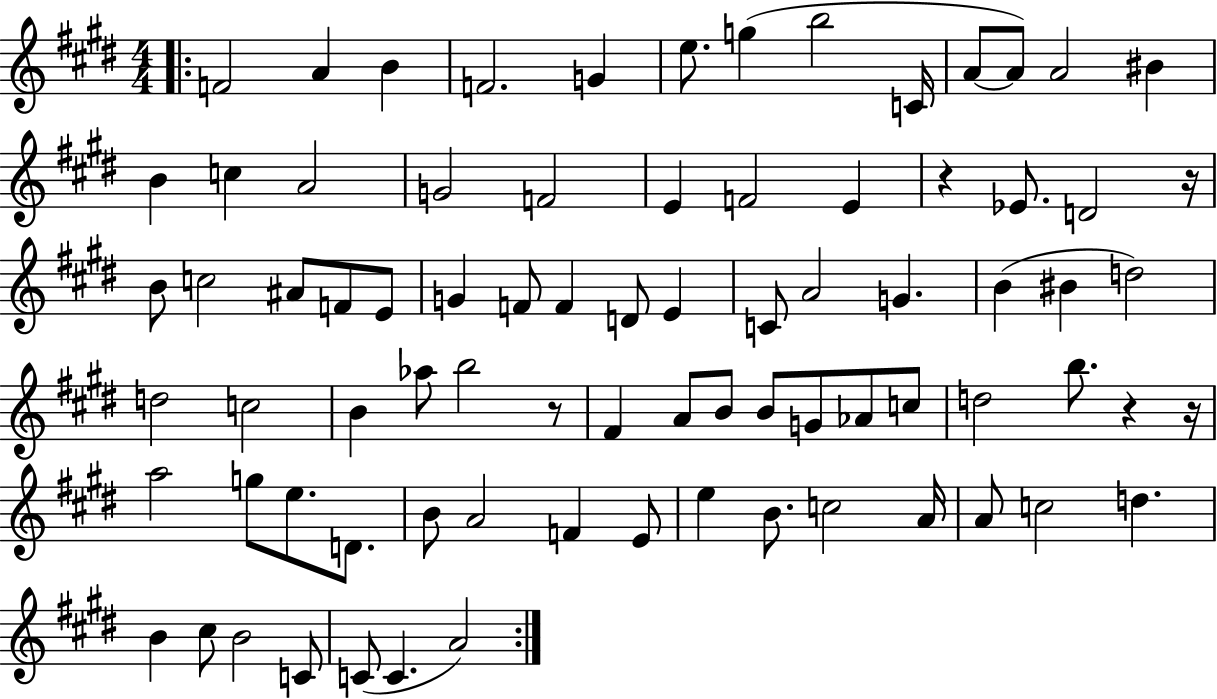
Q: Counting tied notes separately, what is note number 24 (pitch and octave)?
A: B4